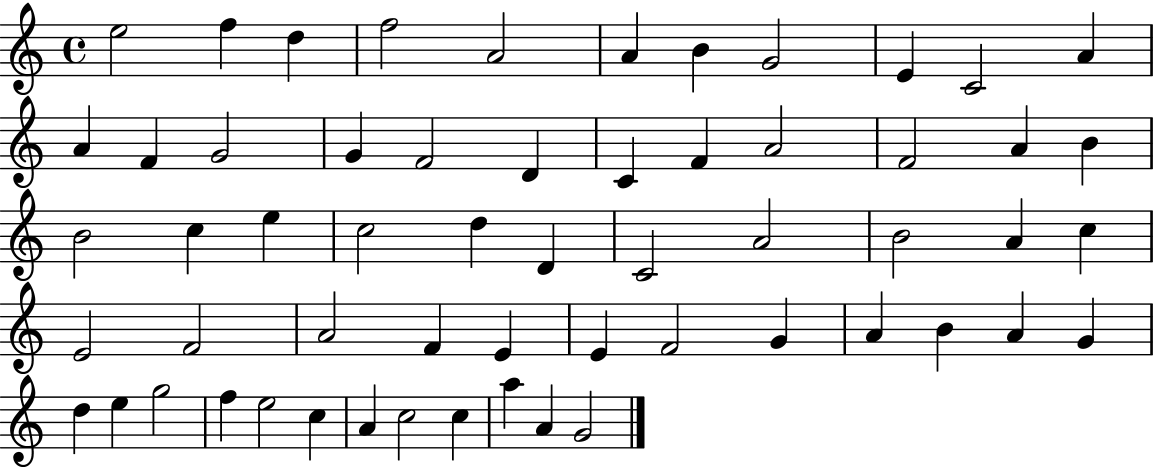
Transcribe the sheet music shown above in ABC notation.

X:1
T:
M:C
L:1/8
K:C
e4 f2 d2 | f4 A4 | A2 B2 G4 | E2 C4 A2 |
A2 F2 G4 | G2 F4 D2 | C2 F2 A4 | F4 A2 B2 |
B4 c2 e2 | c4 d2 D2 | C4 A4 | B4 A2 c2 |
E4 F4 | A4 F2 E2 | E2 F4 G2 | A2 B2 A2 G2 |
d2 e2 g4 | f2 e4 c2 | A2 c4 c2 | a2 A2 G4 |]